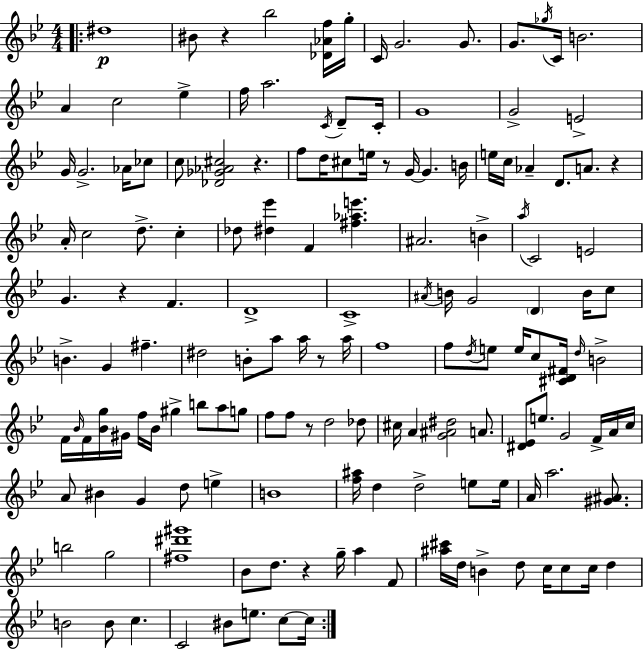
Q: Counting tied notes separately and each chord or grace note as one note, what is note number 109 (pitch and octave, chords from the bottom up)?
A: G4